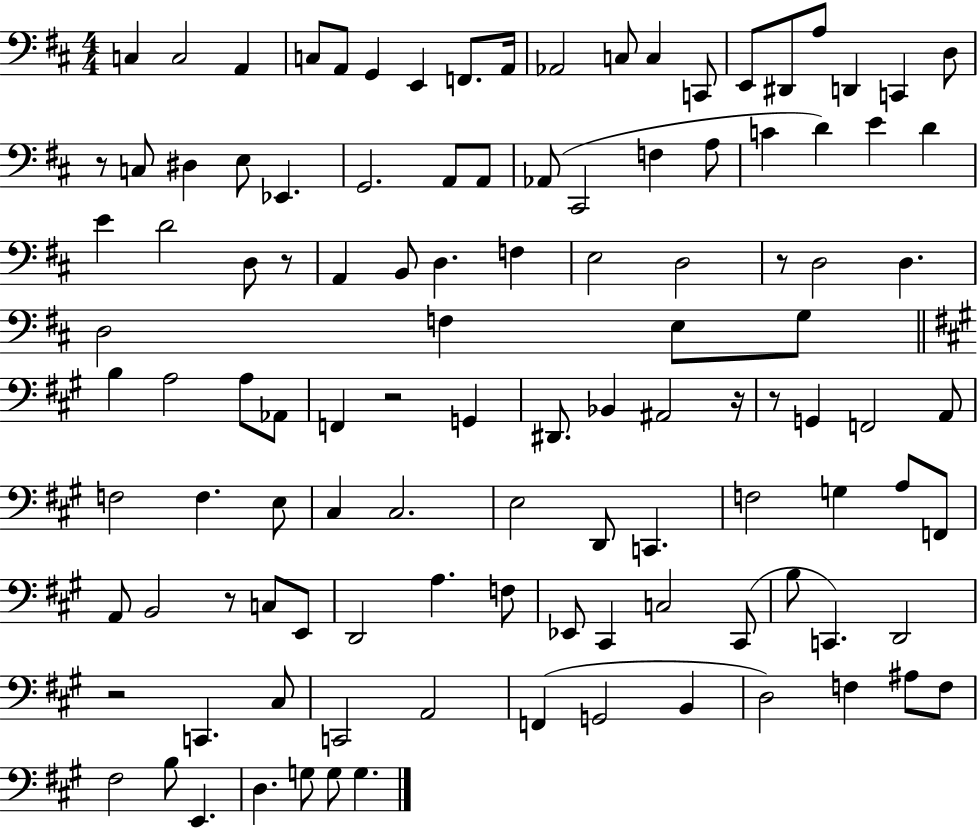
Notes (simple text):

C3/q C3/h A2/q C3/e A2/e G2/q E2/q F2/e. A2/s Ab2/h C3/e C3/q C2/e E2/e D#2/e A3/e D2/q C2/q D3/e R/e C3/e D#3/q E3/e Eb2/q. G2/h. A2/e A2/e Ab2/e C#2/h F3/q A3/e C4/q D4/q E4/q D4/q E4/q D4/h D3/e R/e A2/q B2/e D3/q. F3/q E3/h D3/h R/e D3/h D3/q. D3/h F3/q E3/e G3/e B3/q A3/h A3/e Ab2/e F2/q R/h G2/q D#2/e. Bb2/q A#2/h R/s R/e G2/q F2/h A2/e F3/h F3/q. E3/e C#3/q C#3/h. E3/h D2/e C2/q. F3/h G3/q A3/e F2/e A2/e B2/h R/e C3/e E2/e D2/h A3/q. F3/e Eb2/e C#2/q C3/h C#2/e B3/e C2/q. D2/h R/h C2/q. C#3/e C2/h A2/h F2/q G2/h B2/q D3/h F3/q A#3/e F3/e F#3/h B3/e E2/q. D3/q. G3/e G3/e G3/q.